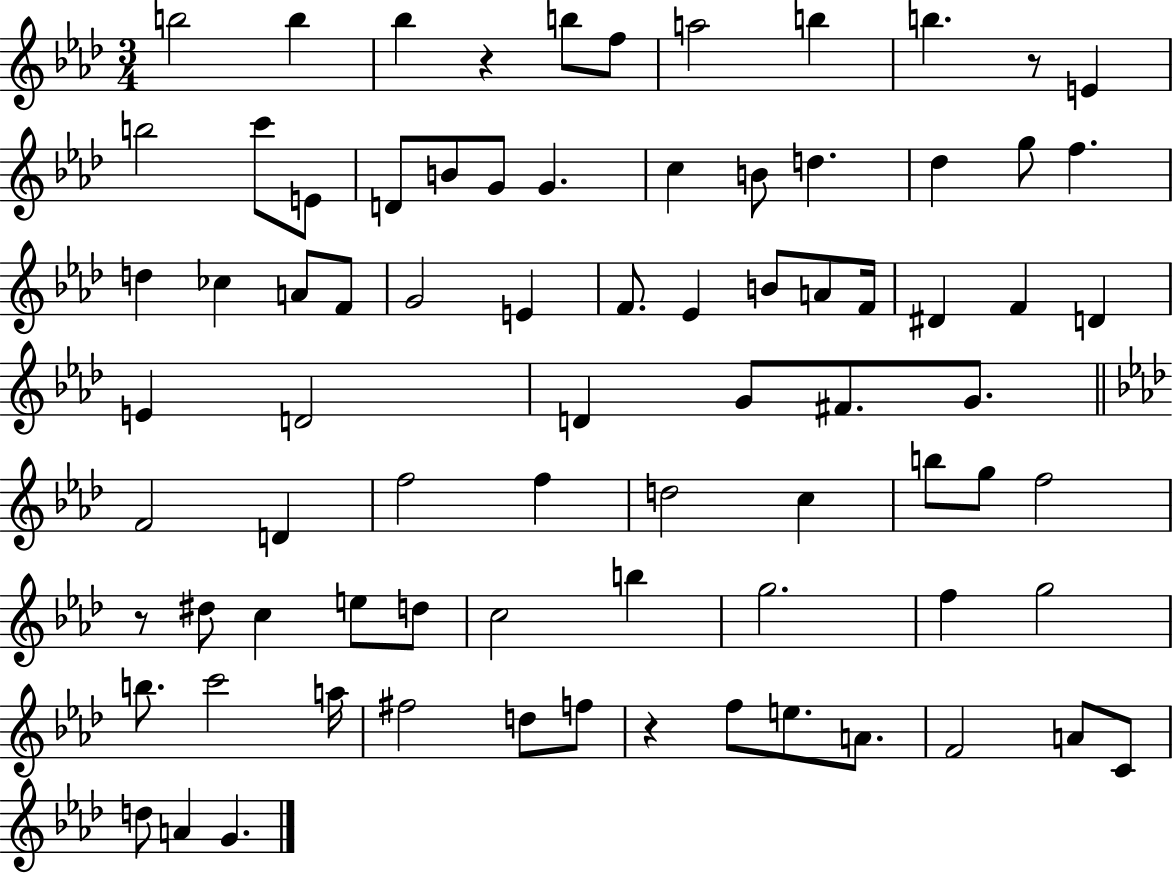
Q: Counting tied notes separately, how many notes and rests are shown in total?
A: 79